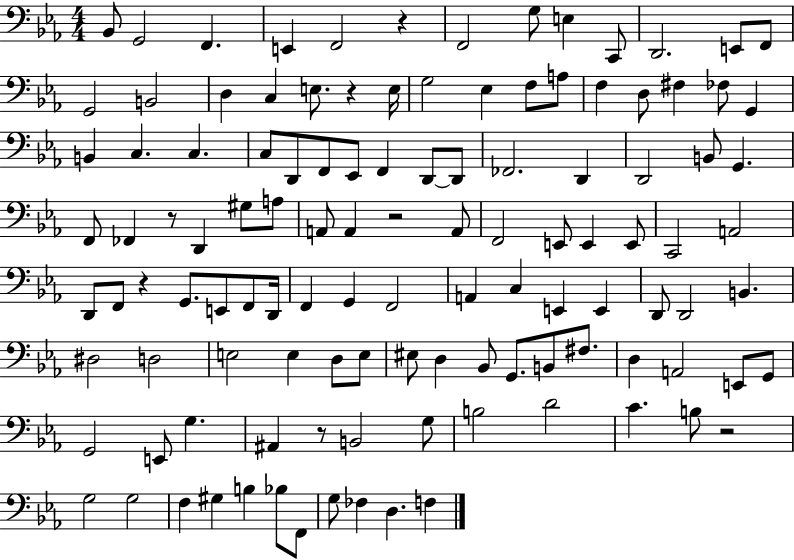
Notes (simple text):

Bb2/e G2/h F2/q. E2/q F2/h R/q F2/h G3/e E3/q C2/e D2/h. E2/e F2/e G2/h B2/h D3/q C3/q E3/e. R/q E3/s G3/h Eb3/q F3/e A3/e F3/q D3/e F#3/q Fb3/e G2/q B2/q C3/q. C3/q. C3/e D2/e F2/e Eb2/e F2/q D2/e D2/e Fb2/h. D2/q D2/h B2/e G2/q. F2/e Fb2/q R/e D2/q G#3/e A3/e A2/e A2/q R/h A2/e F2/h E2/e E2/q E2/e C2/h A2/h D2/e F2/e R/q G2/e. E2/e F2/e D2/s F2/q G2/q F2/h A2/q C3/q E2/q E2/q D2/e D2/h B2/q. D#3/h D3/h E3/h E3/q D3/e E3/e E#3/e D3/q Bb2/e G2/e. B2/e F#3/e. D3/q A2/h E2/e G2/e G2/h E2/e G3/q. A#2/q R/e B2/h G3/e B3/h D4/h C4/q. B3/e R/h G3/h G3/h F3/q G#3/q B3/q Bb3/e F2/e G3/e Fb3/q D3/q. F3/q